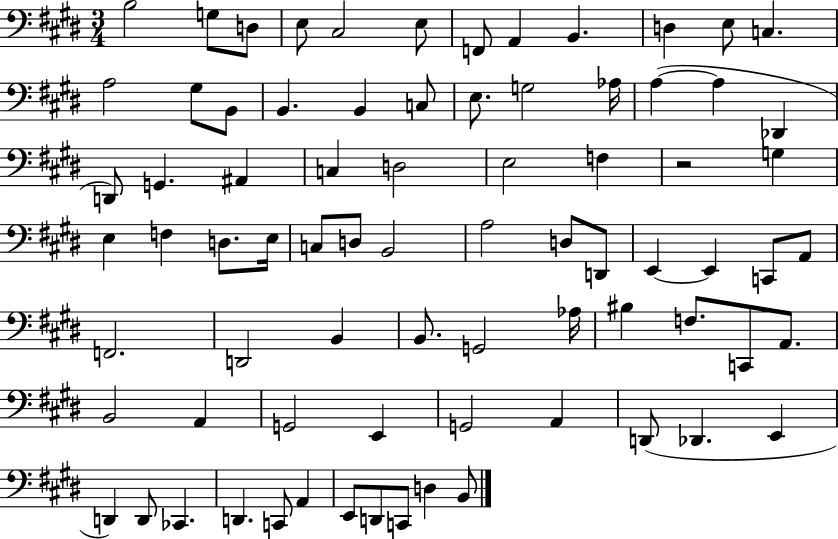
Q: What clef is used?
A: bass